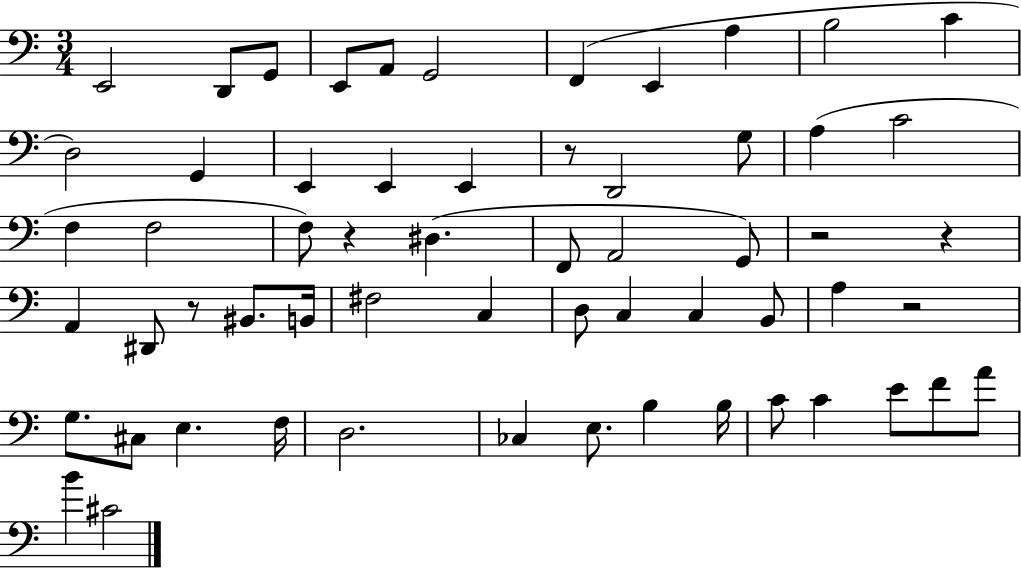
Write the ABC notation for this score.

X:1
T:
M:3/4
L:1/8
K:C clef=bass
E,,4 D,, G,, | E,, A,, G,,4 | (F,,2 E,,2 A,2 | B,4 C2 |
D,4) G,,2 | E,,2 E,,2 E,,2 | z D,,4 G, | (A,2 C4 |
F,2 F,4 | F,) z2 (^D,3 | F,, A,,4 G,,) | z4 z2 |
A,,2 ^D,, z ^B,,3/2 =B,,/2 | ^F,4 C,2 | D, C,2 C,2 B,, | A,2 z4 |
G,3/2 ^C, E,3 F,/2 | D,6 | _C,2 E,3/2 B,2 B,/2 | C C2 E F A |
B2 ^C4 |]